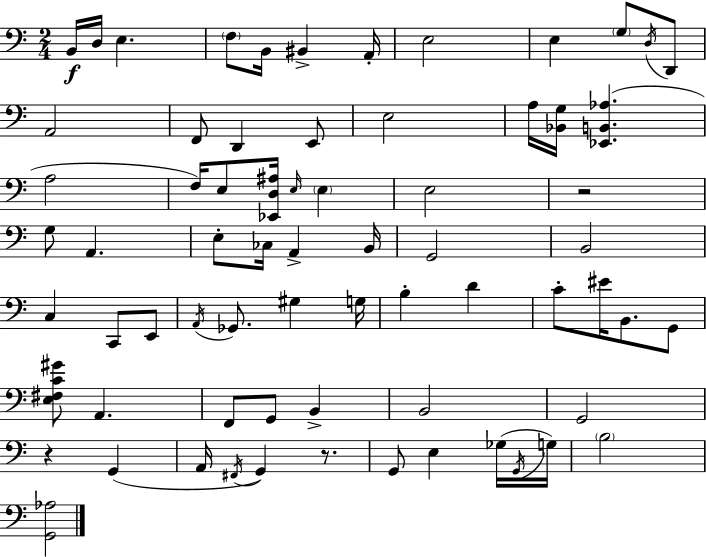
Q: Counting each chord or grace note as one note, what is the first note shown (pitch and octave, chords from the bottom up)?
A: B2